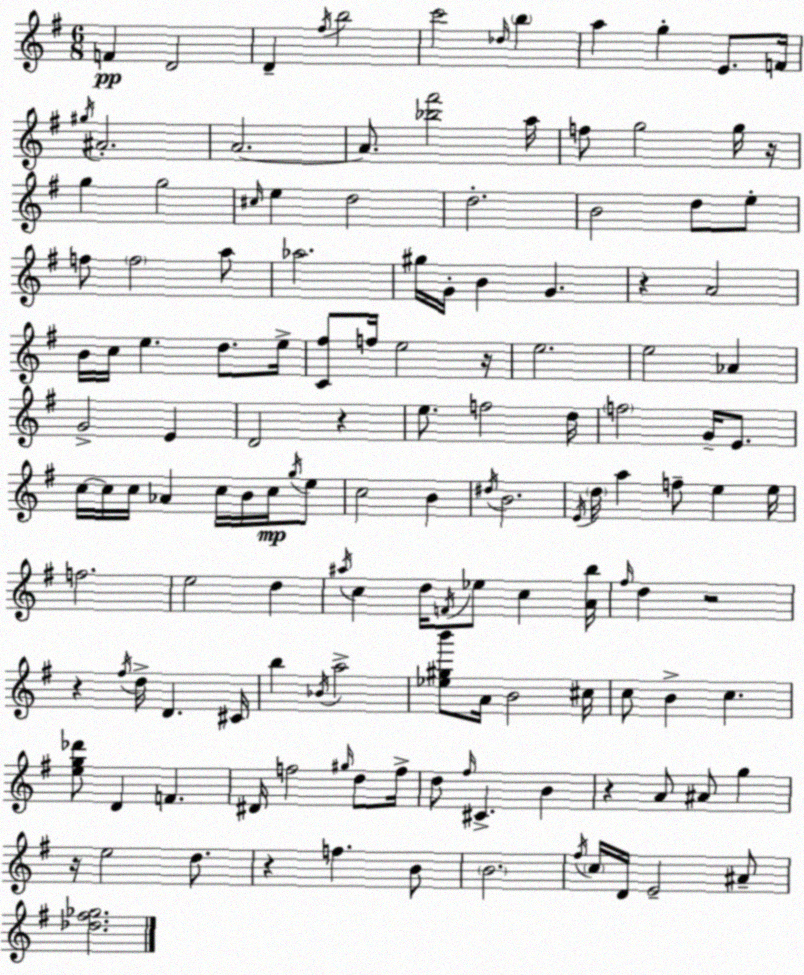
X:1
T:
M:6/8
L:1/8
K:Em
!pp!=F2 D4 | !tenuto!D2 {/f/2} b4 | c'4 {_d/2} b2 | a2 .g2 E3/2 =F/2 |
{/^g/2} .^A6 | A6- | A3/2 [_bf']4 a/2 | =f g4 g/2 z/2 |
g2 g4 | {^c/2} e2 d4 | .d6 | B4 d .e |
=f =f4 a | _a6 | ^g/2 .=G/2 B2 =G3 | z2 A4 |
B/2 c/2 e3 d3/2 !accent!e/2 | [Cf] =f/2 e4 z/2 | e6 | e4 _A2 |
!accent!G4 E2 | D4 z2 | e3/2 =f4 d/2 | =f4 !tenuto!G/2 E3/2 |
c/2- c/2 c/2 _A2 c/2 B/2 !mp!c/2 {/g/2} e | c4 B2 | {/^d/2} B6 | {/E/2} d/2 a2 !tenuto!=f e2 e/2 |
=f6 | e4 d2 | {/^a/2} c2 d/2 {/=F/2} _e c2 [=Ab]/2 | {f/2} d2 z4 |
z2 {/f/2} !accent!d/2 D3 ^C/2 | b2 {/_B/2} !accent!a4 | [_e^gb'] A/2 B4 ^c/2 | c !accent!B2 c3 |
[eg_d'] =D2 =F3 | ^D/2 =f4 {^g/2} =d !accent!=f/2 | d {f/2} !accent!^C3 B2 | z2 A ^A g2 |
z/2 e4 d3/2 | z2 =f3 B | B6 | {/f/2} c/2 D/2 !tenuto!E4 !tenuto!^A |
[_df_g]6 |]